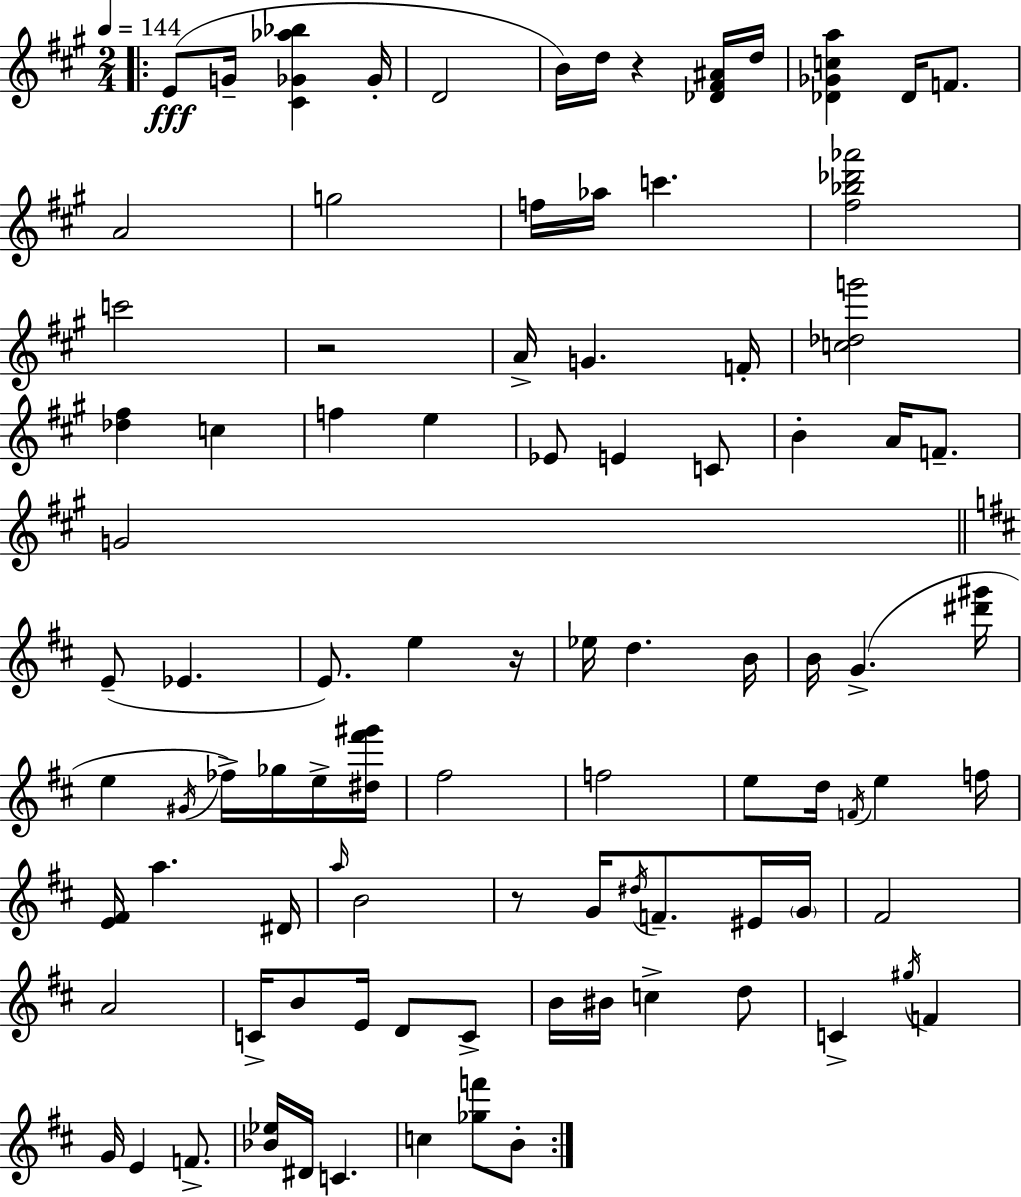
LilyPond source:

{
  \clef treble
  \numericTimeSignature
  \time 2/4
  \key a \major
  \tempo 4 = 144
  \repeat volta 2 { \bar ".|:" e'8(\fff g'16-- <cis' ges' aes'' bes''>4 ges'16-. | d'2 | b'16) d''16 r4 <des' fis' ais'>16 d''16 | <des' ges' c'' a''>4 des'16 f'8. | \break a'2 | g''2 | f''16 aes''16 c'''4. | <fis'' bes'' des''' aes'''>2 | \break c'''2 | r2 | a'16-> g'4. f'16-. | <c'' des'' g'''>2 | \break <des'' fis''>4 c''4 | f''4 e''4 | ees'8 e'4 c'8 | b'4-. a'16 f'8.-- | \break g'2 | \bar "||" \break \key d \major e'8--( ees'4. | e'8.) e''4 r16 | ees''16 d''4. b'16 | b'16 g'4.->( <dis''' gis'''>16 | \break e''4 \acciaccatura { gis'16 } fes''16->) ges''16 e''16-> <dis'' fis''' gis'''>16 | fis''2 | f''2 | e''8 d''16 \acciaccatura { f'16 } e''4 f''16 | \break <e' fis'>16 a''4. dis'16 | \grace { a''16 } b'2 | r8 g'16 \acciaccatura { dis''16 } f'8.-- eis'16 \parenthesize g'16 | fis'2 | \break a'2 | c'16-> b'8 e'16 d'8 c'8-> | b'16 bis'16 c''4-> d''8 | c'4-> \acciaccatura { gis''16 } f'4 | \break g'16 e'4 f'8.-> | <bes' ees''>16 dis'16 c'4. | c''4 <ges'' f'''>8 b'8-. | }
}